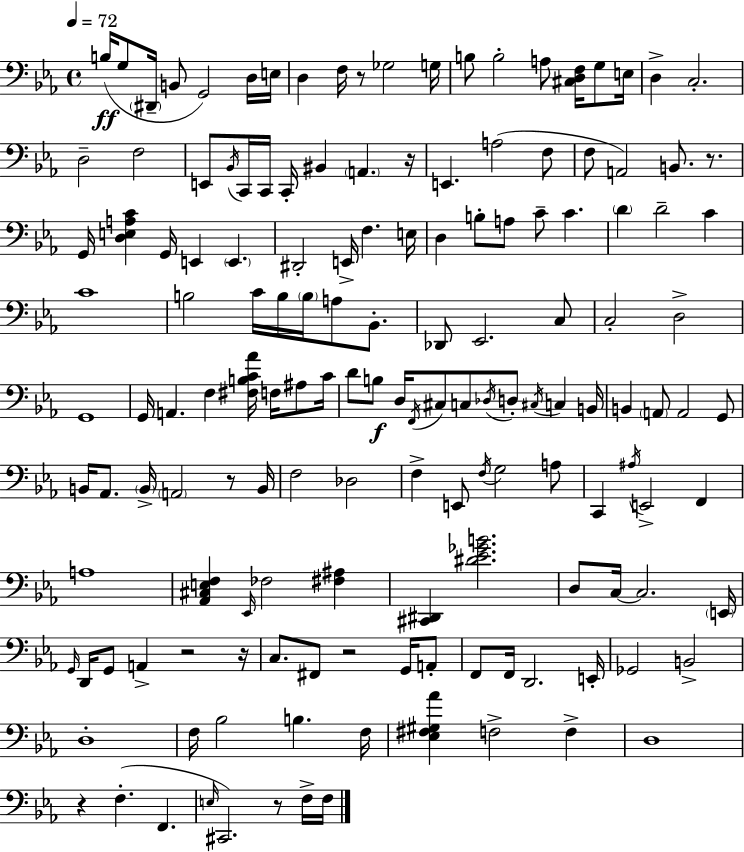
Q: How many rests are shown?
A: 9